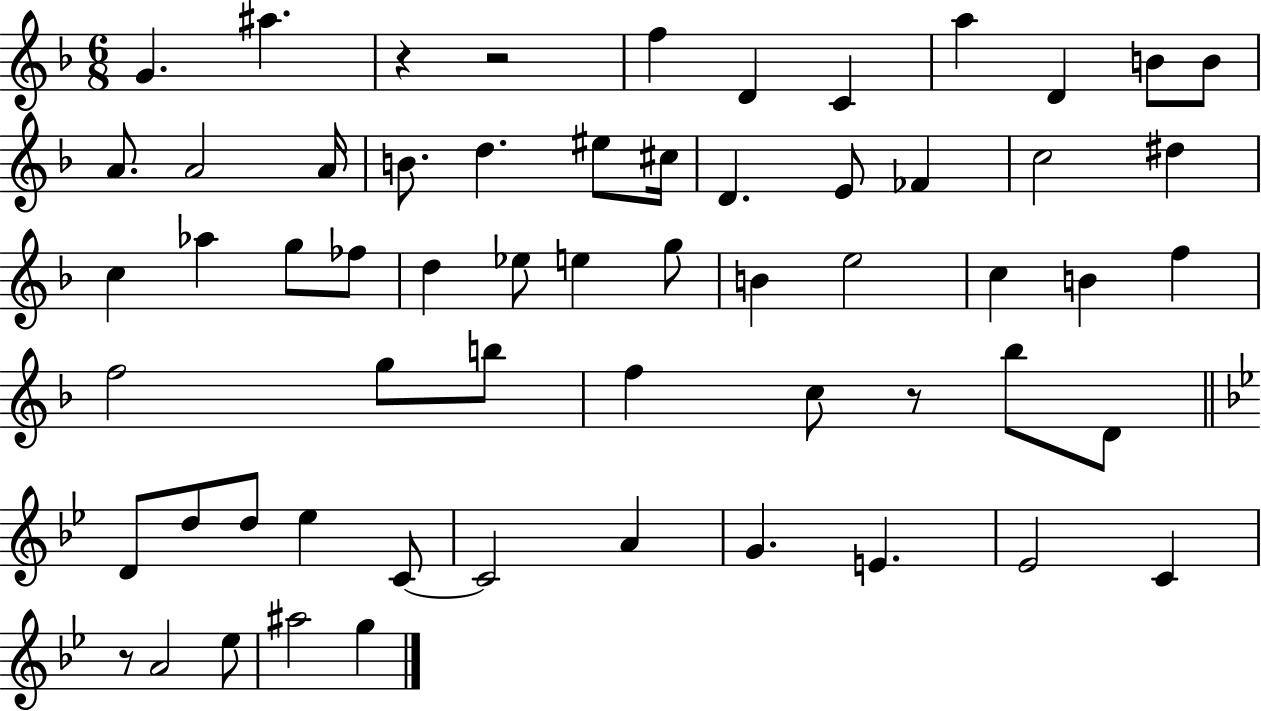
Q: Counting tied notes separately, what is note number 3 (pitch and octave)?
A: F5